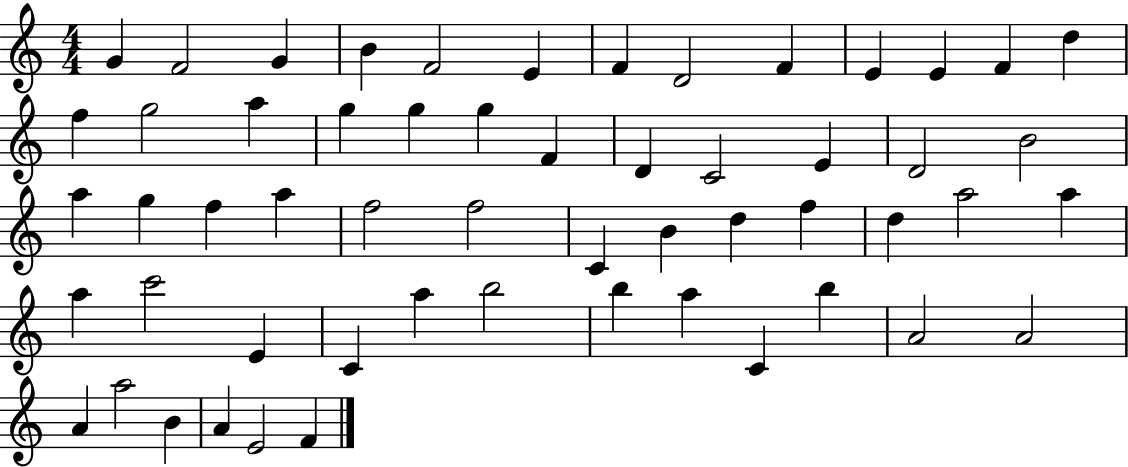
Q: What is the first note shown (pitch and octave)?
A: G4